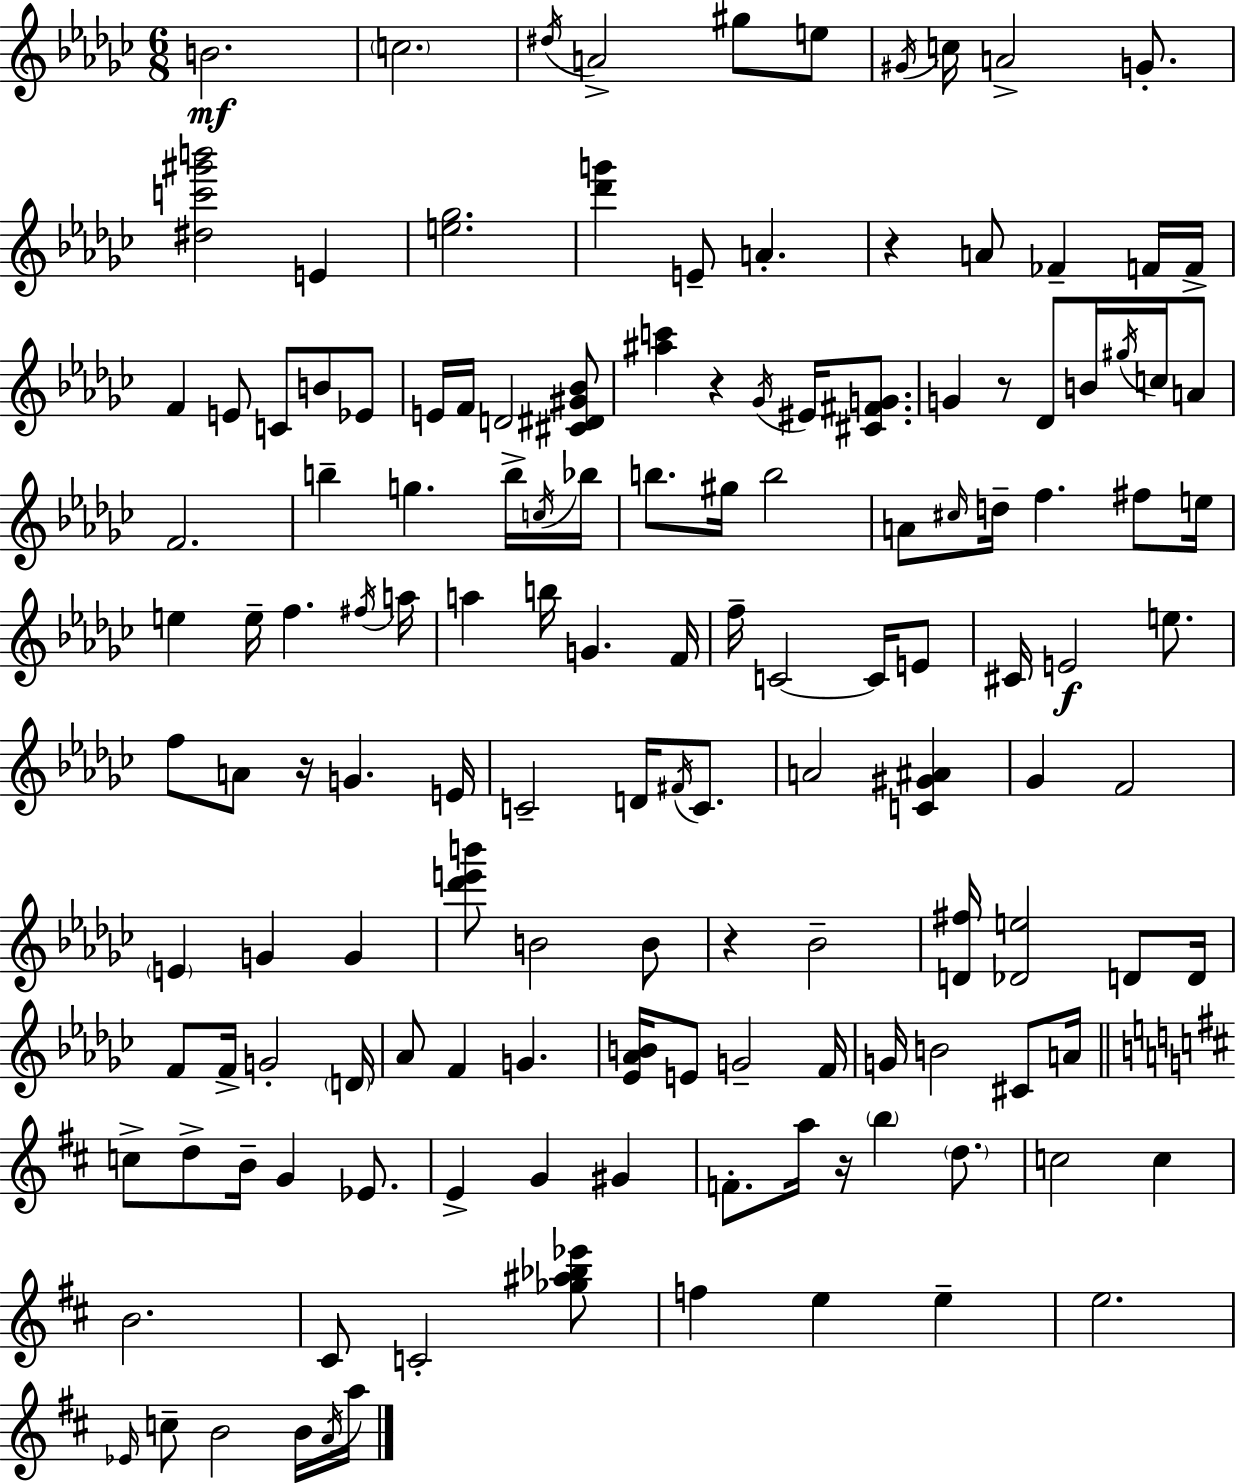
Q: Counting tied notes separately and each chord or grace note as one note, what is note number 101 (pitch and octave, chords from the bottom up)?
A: [Eb4,Ab4,B4]